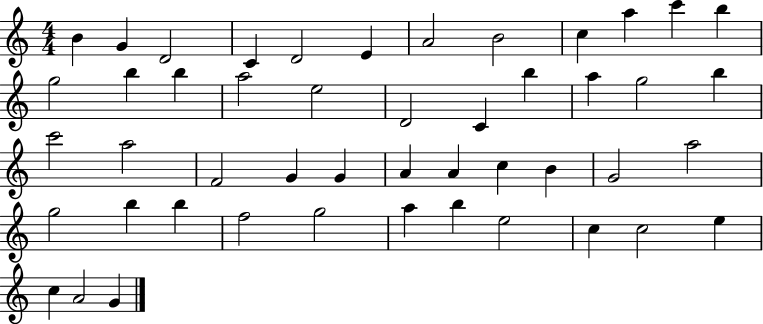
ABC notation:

X:1
T:
M:4/4
L:1/8
K:C
B2 G2 D4 | C2 D4 E2 | A4 B4 | c2 a2 c'2 b2 |
g4 b2 b2 | a4 e4 | D4 C2 b2 | a2 g4 b2 |
c'4 a4 | F4 G2 G2 | A2 A2 c2 B2 | G4 a4 |
g4 b2 b2 | f4 g4 | a2 b2 e4 | c2 c4 e2 |
c2 A4 G2 |]